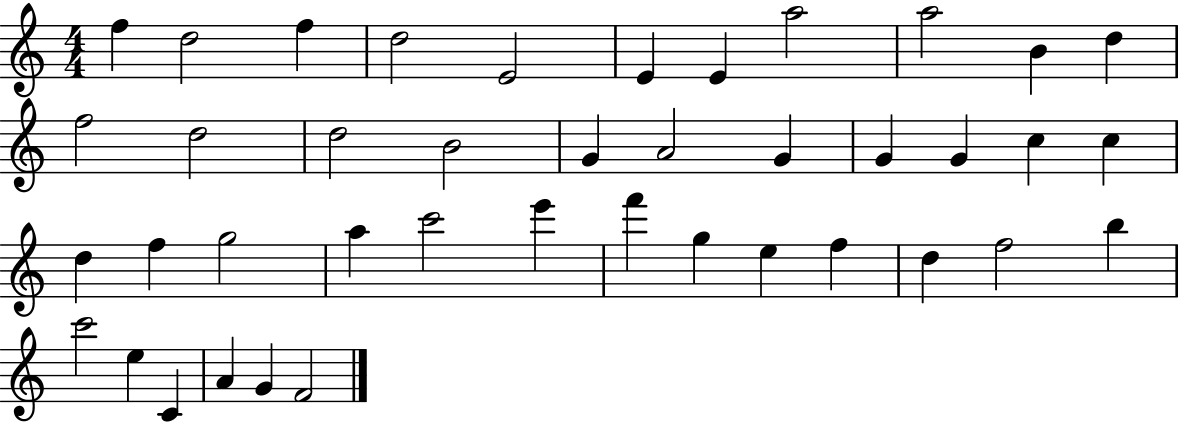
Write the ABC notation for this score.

X:1
T:
M:4/4
L:1/8
K:C
f2 d4 f2 | d4 E4 | E2 E2 a4 | a4 B2 d2 |
f4 d4 | d4 B4 | G2 A4 G2 | G2 G2 c2 c2 |
d2 f2 g4 | a2 c'4 e'2 | f'2 g2 e2 f2 | d2 f4 b2 |
c'4 e2 C2 | A2 G2 F4 |]